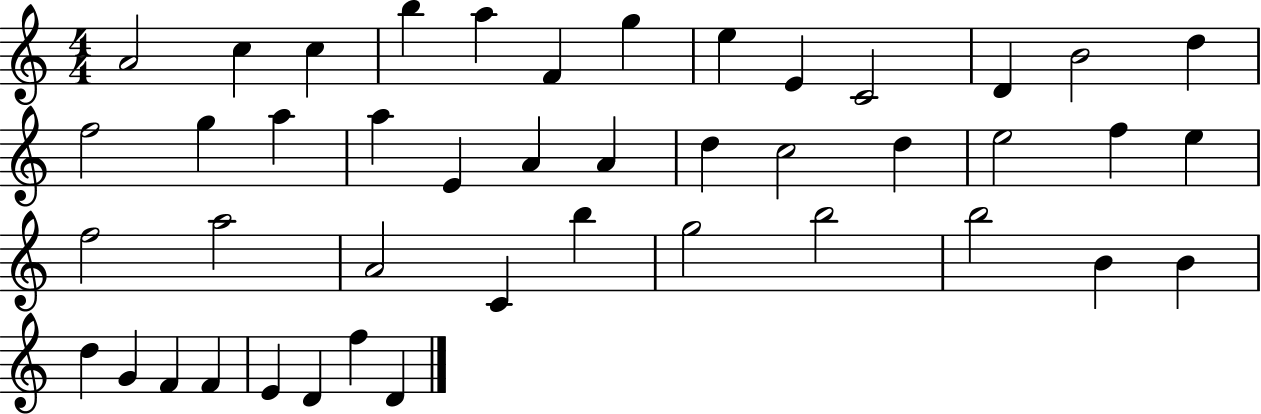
{
  \clef treble
  \numericTimeSignature
  \time 4/4
  \key c \major
  a'2 c''4 c''4 | b''4 a''4 f'4 g''4 | e''4 e'4 c'2 | d'4 b'2 d''4 | \break f''2 g''4 a''4 | a''4 e'4 a'4 a'4 | d''4 c''2 d''4 | e''2 f''4 e''4 | \break f''2 a''2 | a'2 c'4 b''4 | g''2 b''2 | b''2 b'4 b'4 | \break d''4 g'4 f'4 f'4 | e'4 d'4 f''4 d'4 | \bar "|."
}